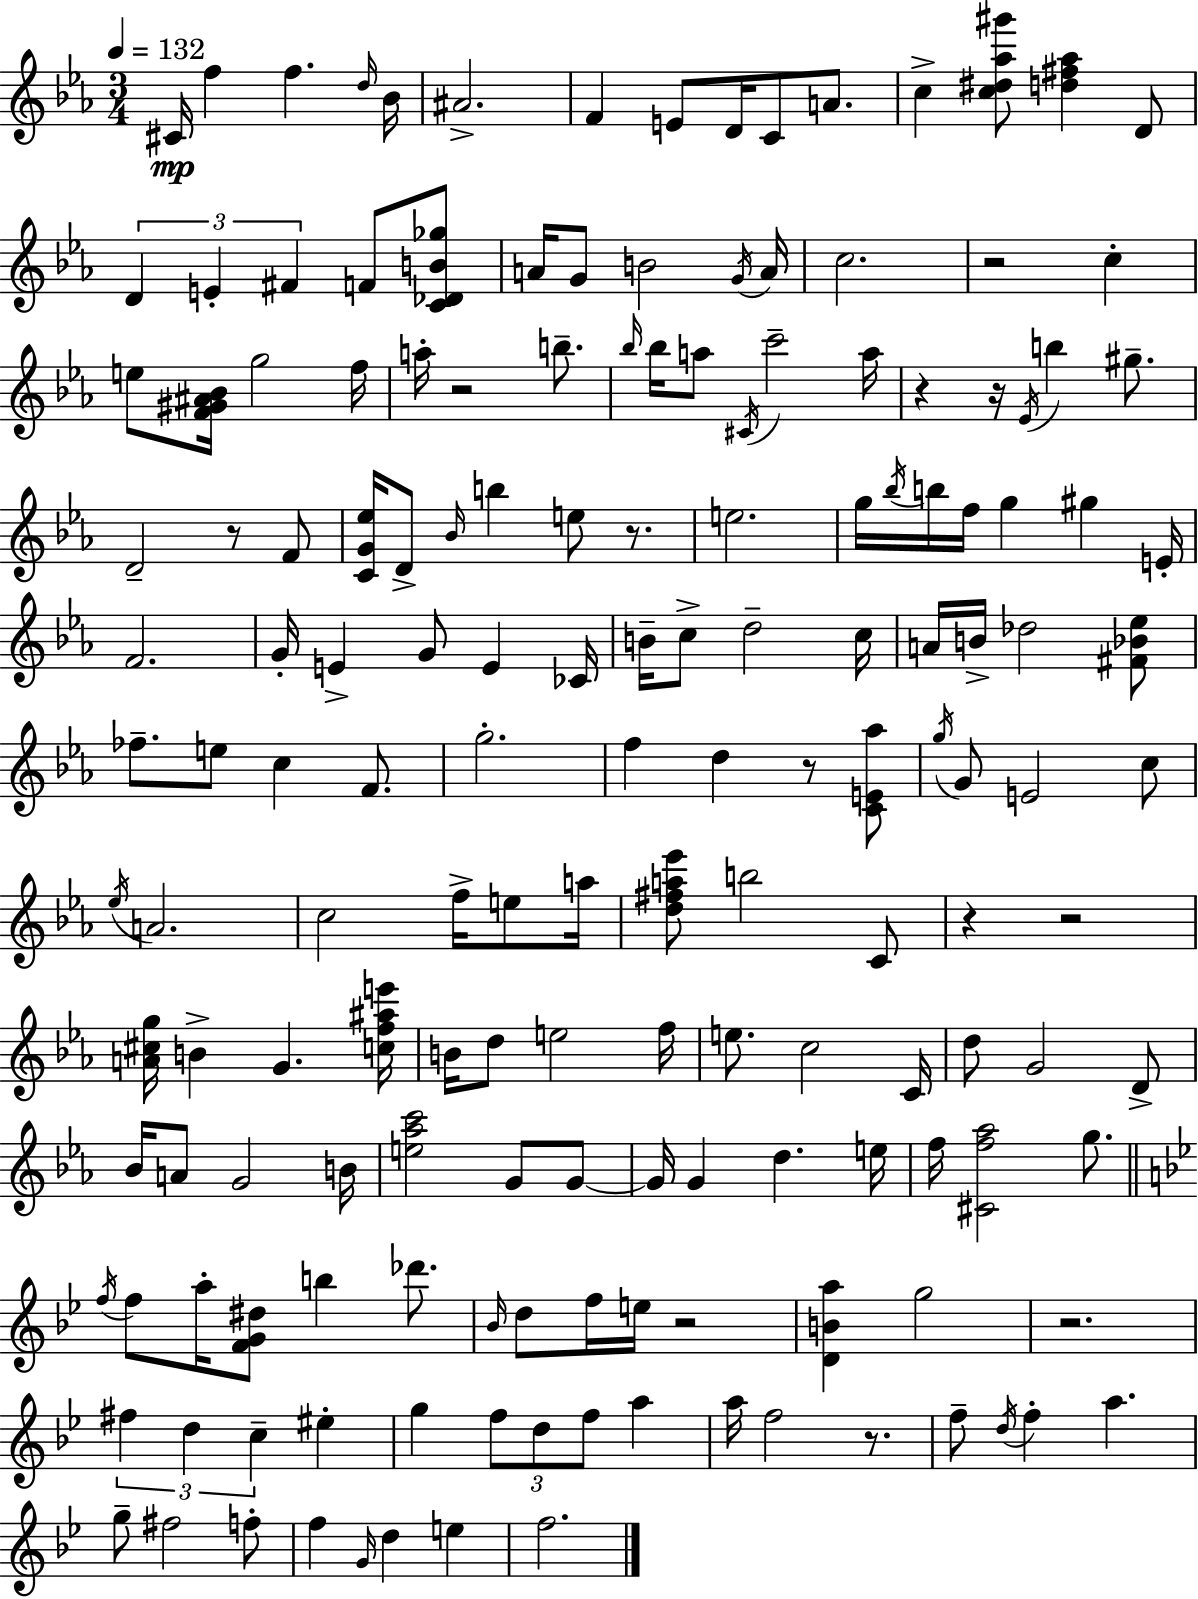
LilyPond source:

{
  \clef treble
  \numericTimeSignature
  \time 3/4
  \key c \minor
  \tempo 4 = 132
  cis'16\mp f''4 f''4. \grace { d''16 } bes'16 | ais'2.-> | f'4 e'8 d'16 c'8 a'8. | c''4-> <c'' dis'' aes'' gis'''>8 <d'' fis'' aes''>4 d'8 | \break \tuplet 3/2 { d'4 e'4-. fis'4 } f'8 <c' des' b' ges''>8 | a'16 g'8 b'2 \acciaccatura { g'16 } a'16 | c''2. | r2 c''4-. | \break e''8 <f' gis' ais' bes'>16 g''2 f''16 | a''16-. r2 b''8.-- | \grace { bes''16 } bes''16 a''8 \acciaccatura { cis'16 } c'''2-- a''16 | r4 r16 \acciaccatura { ees'16 } b''4 gis''8.-- | \break d'2-- r8 f'8 | <c' g' ees''>16 d'8-> \grace { bes'16 } b''4 e''8 r8. | e''2. | g''16 \acciaccatura { bes''16 } b''16 f''16 g''4 gis''4 e'16-. | \break f'2. | g'16-. e'4-> g'8 e'4 ces'16 | b'16-- c''8-> d''2-- c''16 | a'16 b'16-> des''2 <fis' bes' ees''>8 | \break fes''8.-- e''8 c''4 f'8. | g''2.-. | f''4 d''4 r8 <c' e' aes''>8 | \acciaccatura { g''16 } g'8 e'2 c''8 | \break \acciaccatura { ees''16 } a'2. | c''2 f''16-> e''8 a''16 | <d'' fis'' a'' ees'''>8 b''2 c'8 | r4 r2 | \break <a' cis'' g''>16 b'4-> g'4. <c'' f'' ais'' e'''>16 | b'16 d''8 e''2 f''16 | e''8. c''2 c'16 | d''8 g'2 d'8-> | \break bes'16 a'8 g'2 b'16 | <e'' aes'' c'''>2 g'8 g'8~ | g'16 g'4 d''4. e''16 | f''16 <cis' f'' aes''>2 g''8. | \break \bar "||" \break \key g \minor \acciaccatura { f''16 } f''8 a''16-. <f' g' dis''>8 b''4 des'''8. | \grace { bes'16 } d''8 f''16 e''16 r2 | <d' b' a''>4 g''2 | r2. | \break \tuplet 3/2 { fis''4 d''4 c''4-- } eis''4-. | g''4 \tuplet 3/2 { f''8 d''8 f''8 } a''4 | a''16 f''2 r8. | f''8-- \acciaccatura { d''16 } f''4-. a''4. | \break g''8-- fis''2 f''8-. | f''4 \grace { g'16 } d''4 e''4 | f''2. | \bar "|."
}